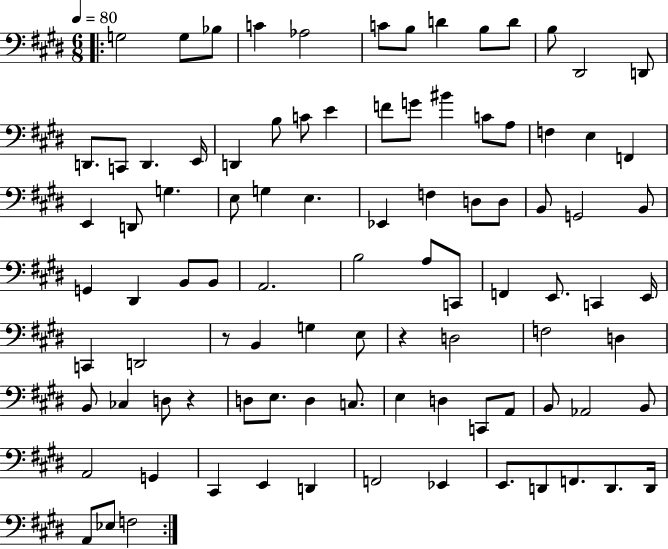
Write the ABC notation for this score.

X:1
T:
M:6/8
L:1/8
Q:1/4=80
K:E clef=bass
|: =G,4 =G, _B, | =C2 _A,4 | =C B, =D2 B, =D | B, D,,4 =D,, |
=D,,3/2 =C,, =D,,3 E,,/2 | =D,,2 B, =C E2 | =F =G ^B2 =C A, | =F,2 E,2 =F,,2 |
E,,2 =D,, =G,3 | E, =G,2 E,3 | _E,,2 =F,2 =D, =D, | B,, =G,,4 B,, |
=G,,2 D,,2 B,, B,, | A,,6 | B,4 A, =C,, | =F,,2 E,,3/2 =C,,2 E,,/2 |
=C,,2 =D,,4 | z B,,2 =G,2 E, | z2 =D,4 | =F,4 =D,2 |
B,, _C,2 =D, z2 | =D, E,3/2 =D,2 =C,3/2 | E,2 =D,2 =C,, A,, | B,, _A,,4 B,, |
A,,4 =G,,2 | C,,2 E,,2 =D,,2 | =F,,4 _E,,2 | E,,3/2 =D,, =F,,3/2 =D,,3/2 =D,,/2 |
A,, _E, =F,4 :|